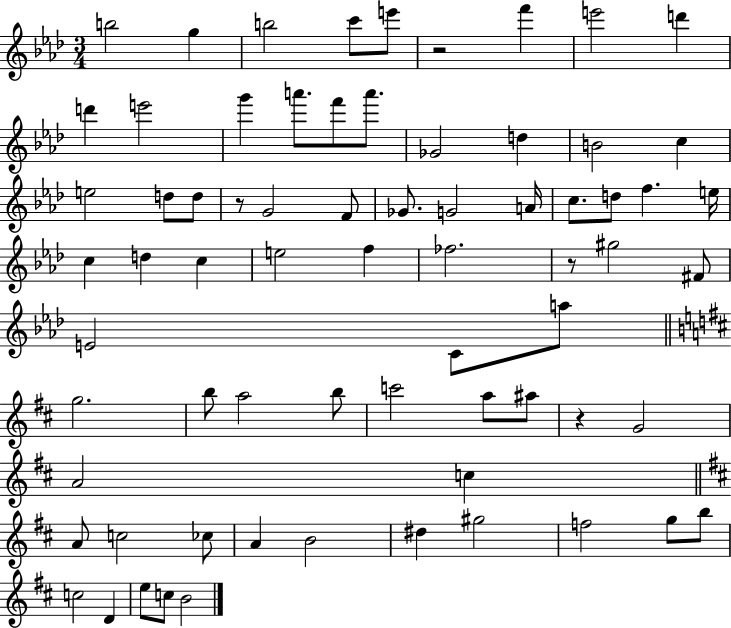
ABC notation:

X:1
T:
M:3/4
L:1/8
K:Ab
=b4 g2 | =b4 c' =e' | z4 f'2 | =e'4 =d'2 |
=d'2 =e'4 | g'2 =a'3/2 f' =a'3/2 | _G4 =d2 | =B4 c2 |
=e4 =d =d | z G4 F | _G3/2 =G4 =A/2 | c3/2 =d f3 =e/2 |
c2 =d2 c2 | =e4 f2 | _f6 | z ^g4 ^F |
=E4 C =a ||
K:Bm
g6 | b a4 b | =c'4 a ^a | z2 G4 |
A4 =c2 ||
K:Bm
A =c4 _c | A2 B4 | ^d2 ^g4 | =f4 g b |
=c4 D2 | e =c B4 |]